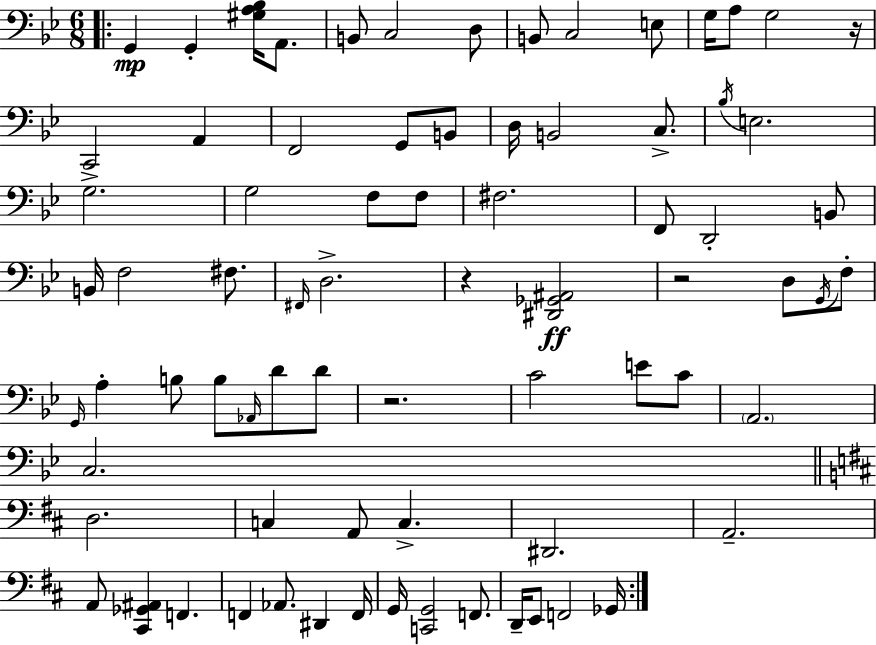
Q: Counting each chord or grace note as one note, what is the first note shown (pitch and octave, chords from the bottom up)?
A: G2